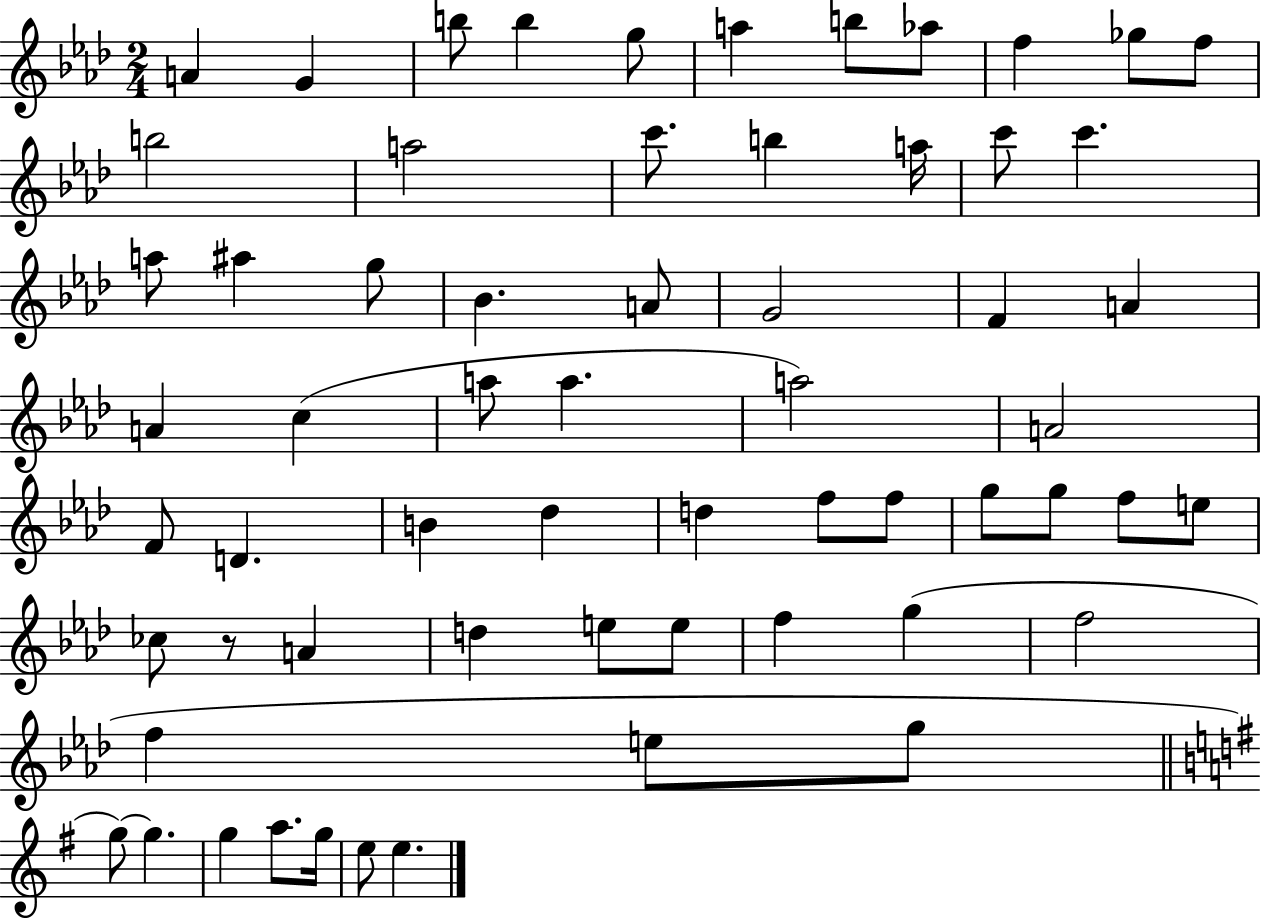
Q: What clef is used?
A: treble